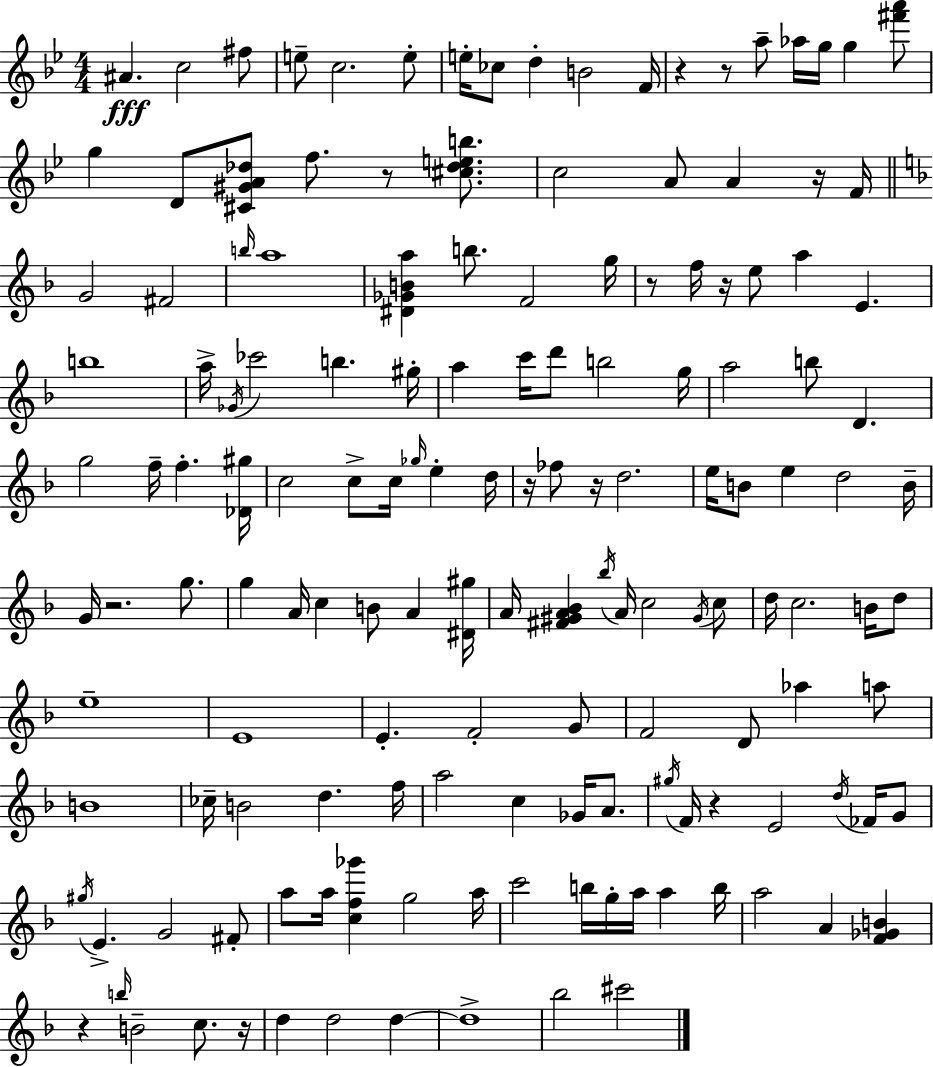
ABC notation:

X:1
T:
M:4/4
L:1/8
K:Bb
!fff!^A3 c4 ^f | !tenuto!=e c6 .=e | .=e/2 _c .d2 =B4 F/2 | z2 z !tenuto!a _a/2 g/2 g2 [^f'=a'] |
g2 D [^C^GA_d] f3/2 z [^c_d=e=b]3/2 | c4 A A2 z/2 F/2 ||
K:F
G4 ^F4 | {=b/2} a8 | [^D_G=Ba]2 =b3/2 F4 =g/2 | z f/2 z/2 e a2 E3 |
=b8 | !accent!a/2 {/_G/2} _c'4 =b3 .^g/2 | a2 c'/2 d' =b4 g/2 | a4 =b D3 |
g4 !tenuto!f/2 .f3 [_D^g]/2 | c4 !accent!c c/2 {_g/2} .e2 d/2 | z/2 _f z/2 d6 | e/2 =B e2 d4 !tenuto!=B/2 |
G/2 z6 g3/2 | g2 A/2 c2 =B A2 [^D^g]/2 | A/2 [^F^GAB]2 {/b/2} A/2 c4 {/^G/2} c | d/2 c6 =B/2 d |
!tenuto!e8 | E8 | .E3 .F4 G | F4 D _a2 =a |
=B8 | !tenuto!_c/2 =B4 d3 f/2 | a4 c2 _G/2 A3/2 | {/^g/2} F/2 z2 E4 {/d/2} _F/2 =G |
{/^g/2} !accent!E3 =G4 .^F | a a/2 [cf_g']2 =g4 a/2 | c'4 =b/2 .g/2 a/2 a2 =b/2 | a4 A2 [F_G=B]2 |
z2 {=b/2} !tenuto!=B4 c3/2 z/2 | d2 d4 d2- | !accent!d8 | b4 ^c'4 |]